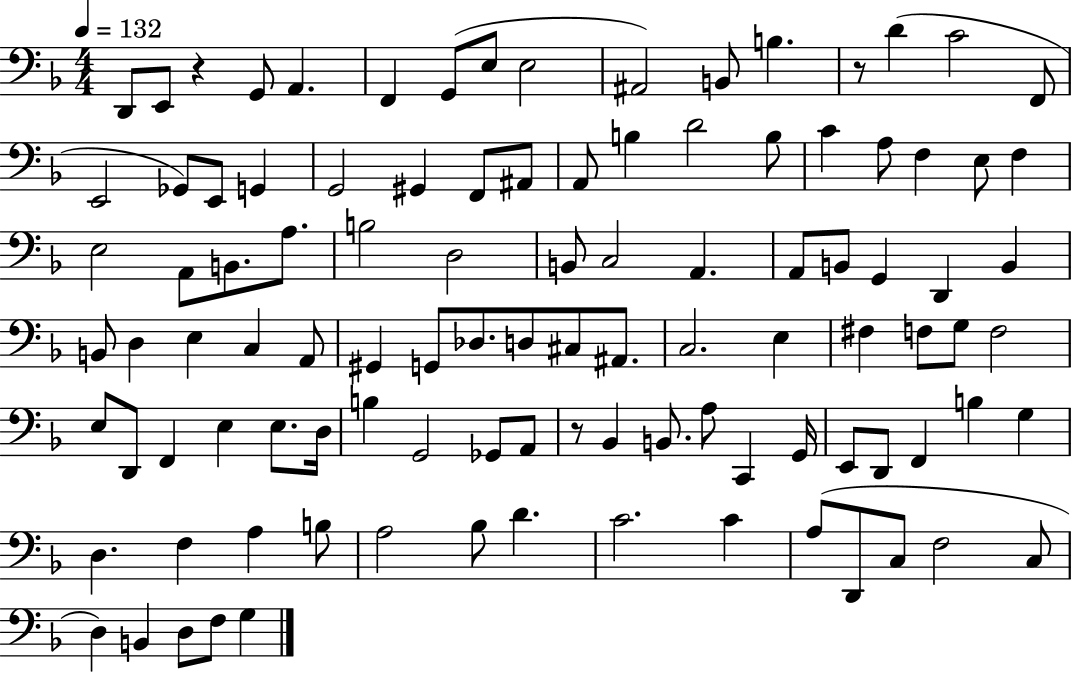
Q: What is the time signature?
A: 4/4